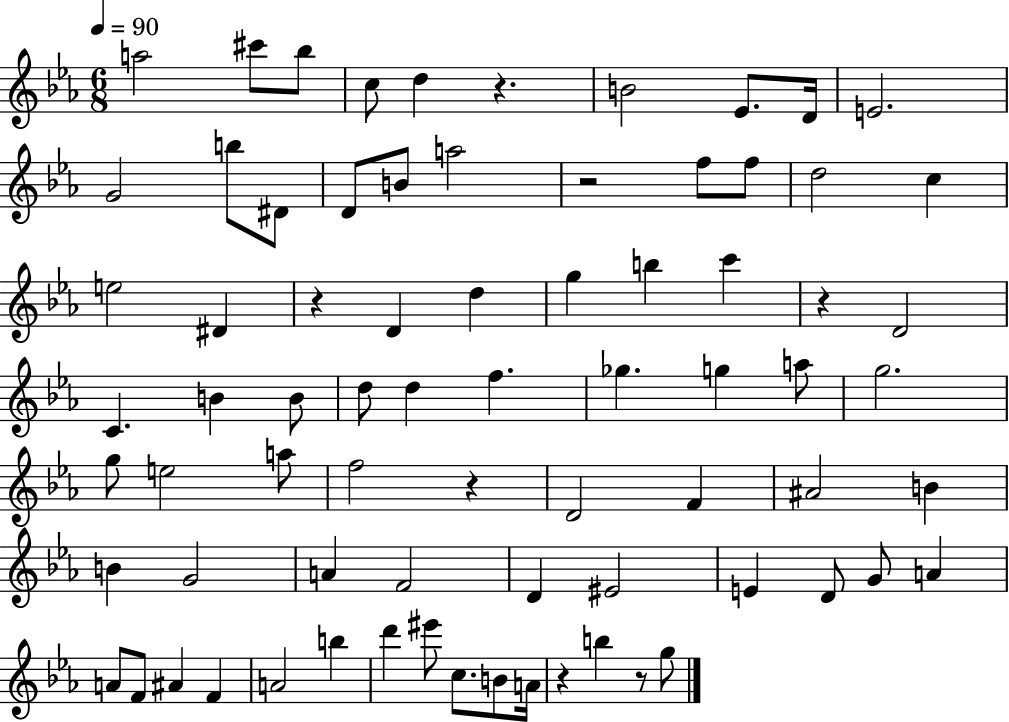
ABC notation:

X:1
T:
M:6/8
L:1/8
Q:1/4=90
K:Eb
=a4 ^c' b | c d2 z3 | =B4 E3/2 D/2 | =E6 |
G4 =b ^D | D =B =a4 | z4 f f | d4 c2 |
=e4 ^D2 | z2 D2 d2 | g2 =b2 c'2 | z2 D4 |
C3 =B2 =B | d d2 f3 | _g3 =g2 =a | g6 |
g =e4 =a | f4 z2 | D4 F2 | ^A4 =B2 |
=B2 G4 | =A2 F4 | D2 ^E4 | =E2 D G =A2 |
=A F ^A2 F2 | =A4 =b2 | d'2 ^e' c3/2 =B =A/2 | z2 =b2 z g |]